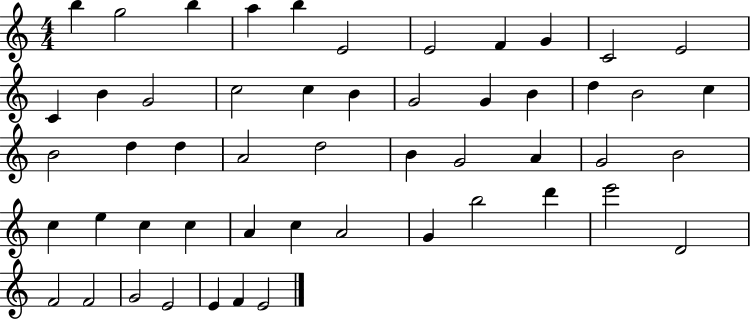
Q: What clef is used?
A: treble